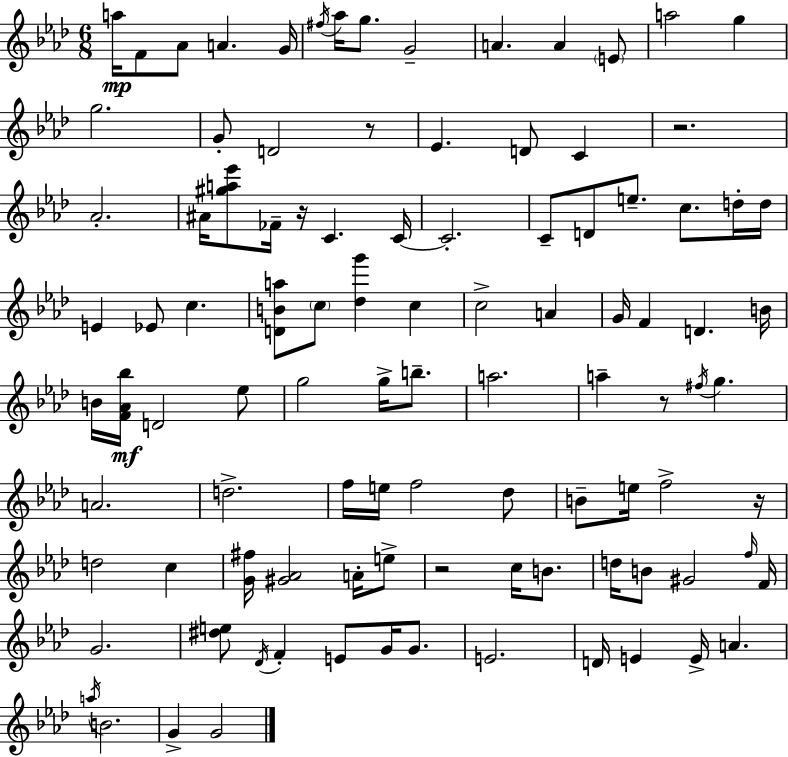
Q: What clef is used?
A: treble